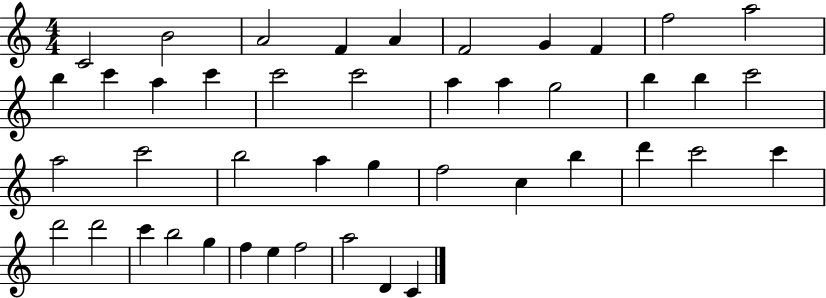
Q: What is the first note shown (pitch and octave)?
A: C4